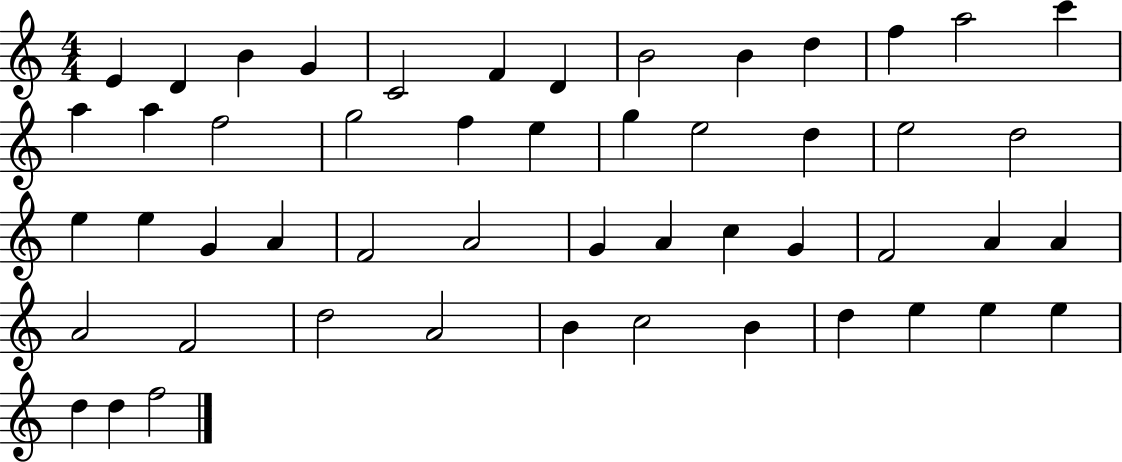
E4/q D4/q B4/q G4/q C4/h F4/q D4/q B4/h B4/q D5/q F5/q A5/h C6/q A5/q A5/q F5/h G5/h F5/q E5/q G5/q E5/h D5/q E5/h D5/h E5/q E5/q G4/q A4/q F4/h A4/h G4/q A4/q C5/q G4/q F4/h A4/q A4/q A4/h F4/h D5/h A4/h B4/q C5/h B4/q D5/q E5/q E5/q E5/q D5/q D5/q F5/h